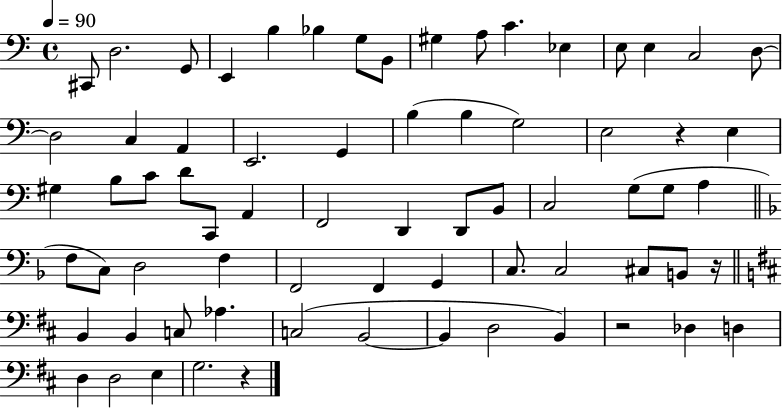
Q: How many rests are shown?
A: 4